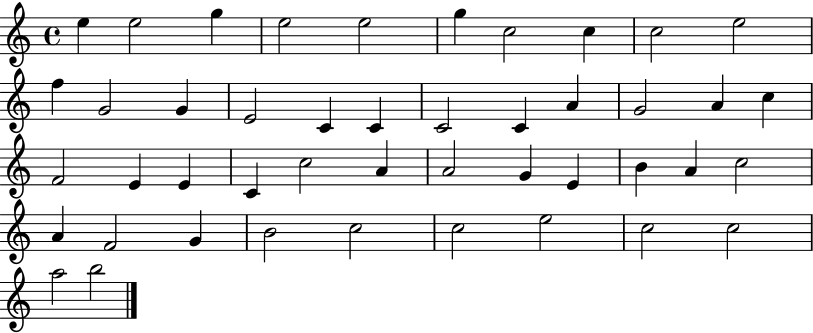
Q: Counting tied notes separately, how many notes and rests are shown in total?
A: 45